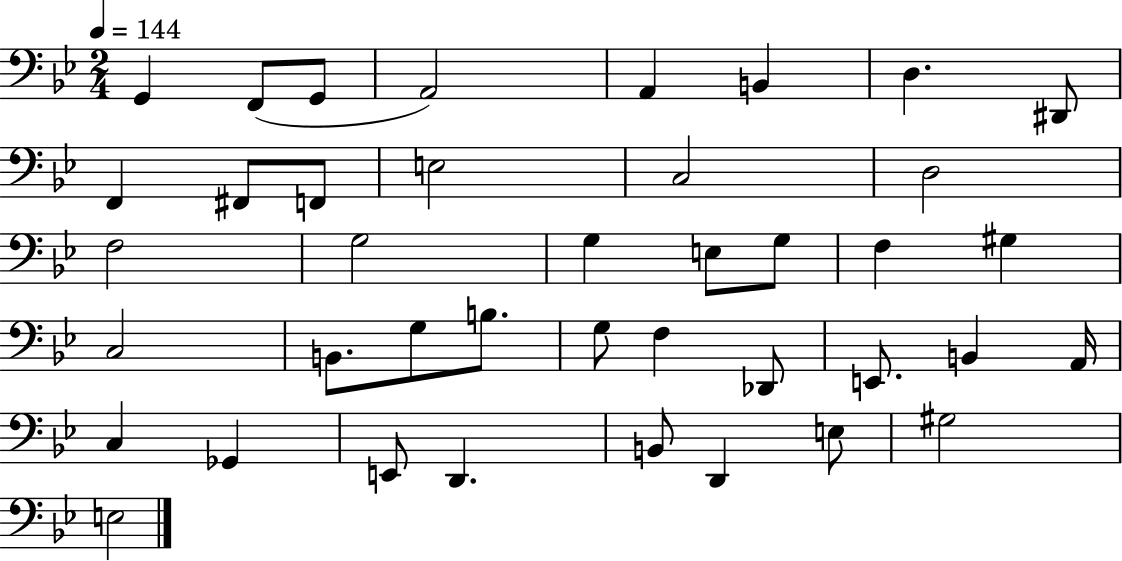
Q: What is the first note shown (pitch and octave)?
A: G2